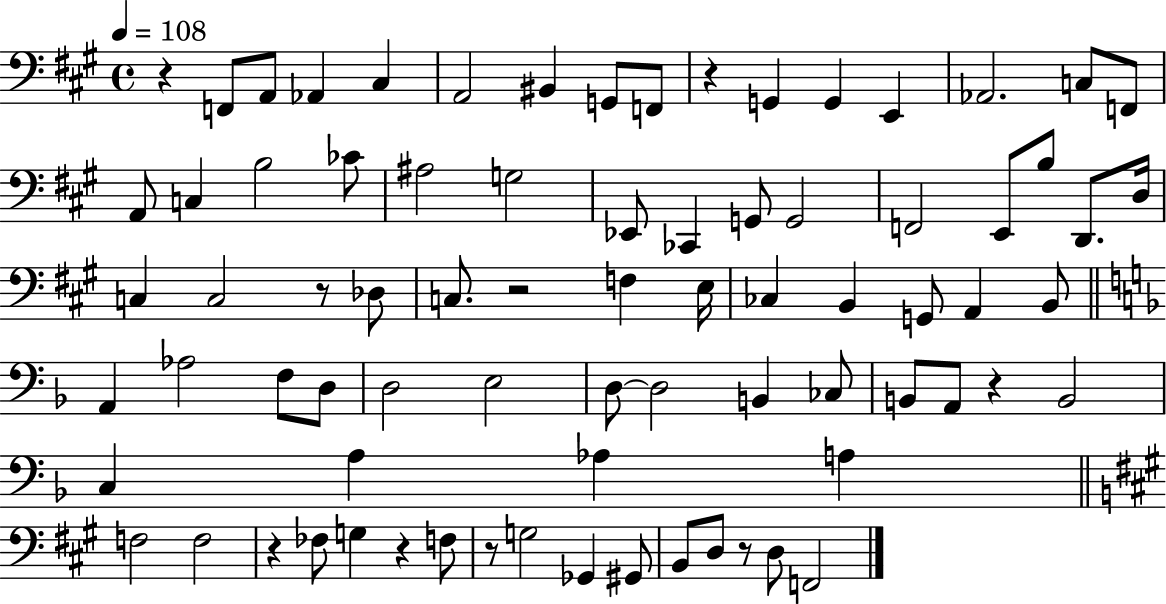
R/q F2/e A2/e Ab2/q C#3/q A2/h B#2/q G2/e F2/e R/q G2/q G2/q E2/q Ab2/h. C3/e F2/e A2/e C3/q B3/h Cb4/e A#3/h G3/h Eb2/e Cb2/q G2/e G2/h F2/h E2/e B3/e D2/e. D3/s C3/q C3/h R/e Db3/e C3/e. R/h F3/q E3/s Cb3/q B2/q G2/e A2/q B2/e A2/q Ab3/h F3/e D3/e D3/h E3/h D3/e D3/h B2/q Cb3/e B2/e A2/e R/q B2/h C3/q A3/q Ab3/q A3/q F3/h F3/h R/q Fb3/e G3/q R/q F3/e R/e G3/h Gb2/q G#2/e B2/e D3/e R/e D3/e F2/h